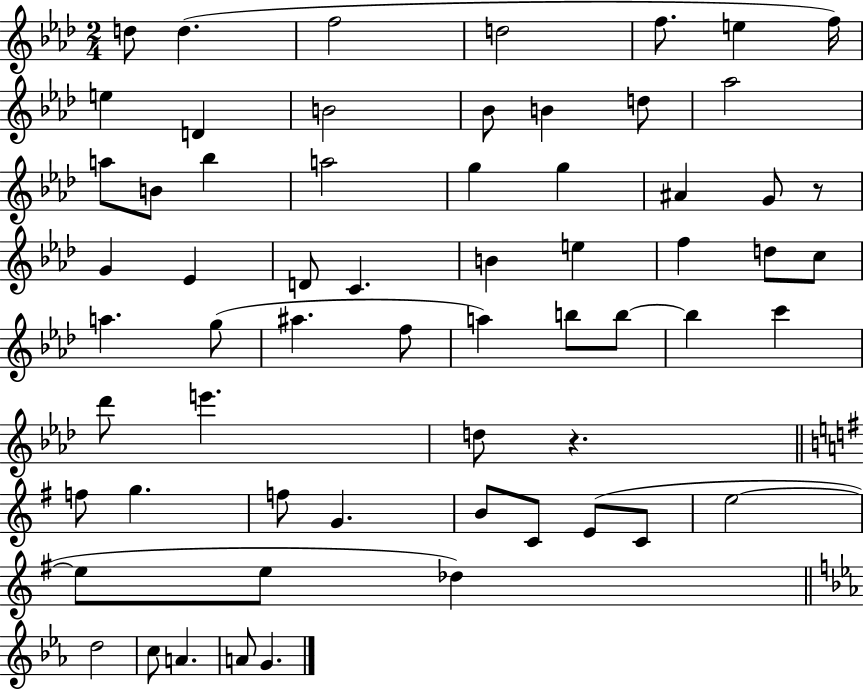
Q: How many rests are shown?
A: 2